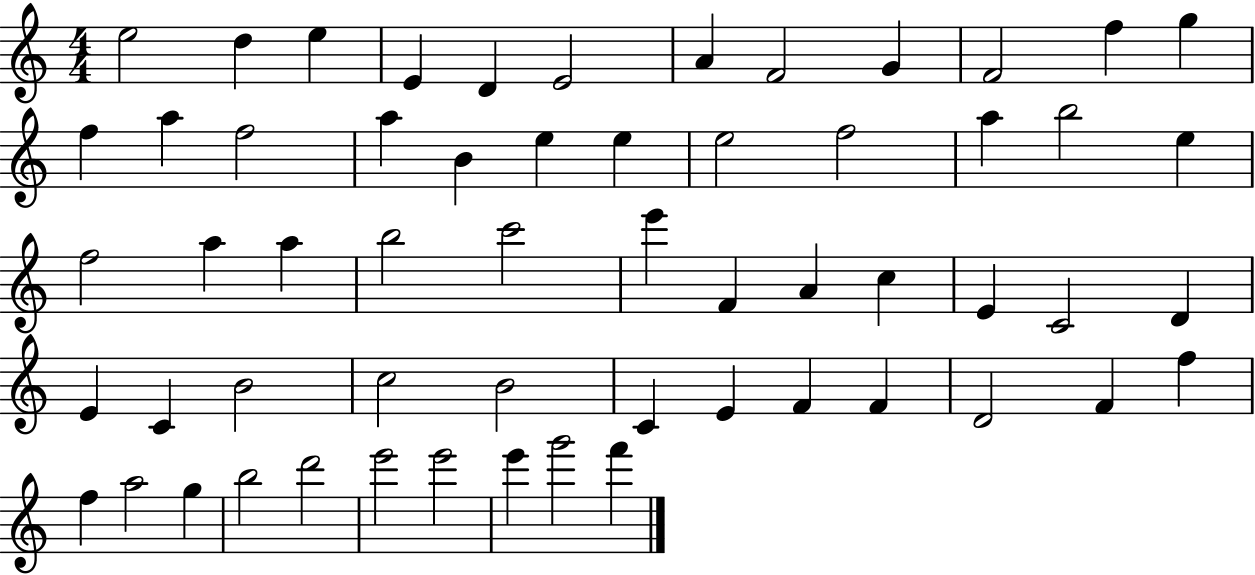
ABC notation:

X:1
T:
M:4/4
L:1/8
K:C
e4 d2 e2 | E2 D2 E4 | A2 F4 G2 | F4 f2 g2 |
f2 a2 f4 | a2 B2 e2 e2 | e4 f4 | a2 b4 e2 |
f4 a2 a2 | b4 c'4 | e'2 F2 A2 c2 | E2 C4 D2 |
E2 C2 B4 | c4 B4 | C2 E2 F2 F2 | D4 F2 f2 |
f2 a4 g2 | b4 d'4 | e'4 e'4 | e'2 g'4 f'2 |]